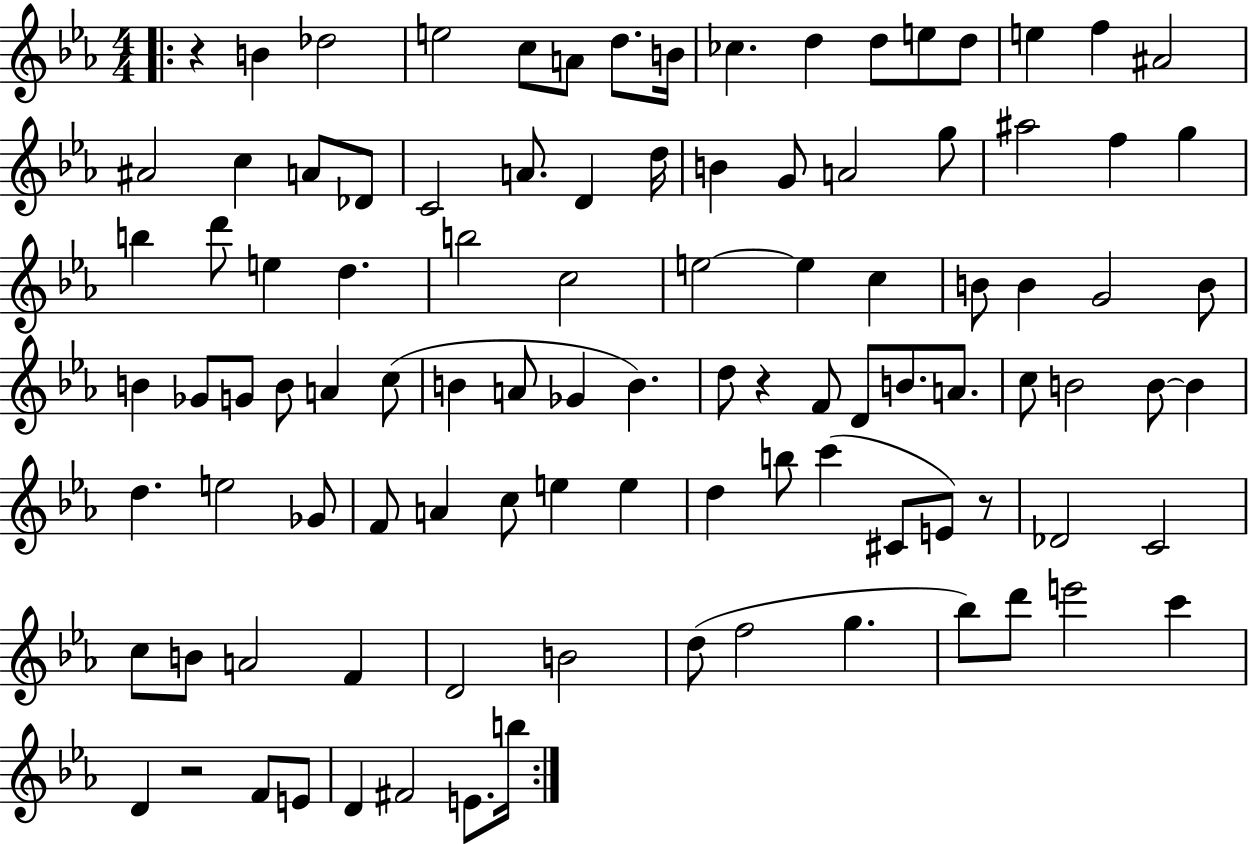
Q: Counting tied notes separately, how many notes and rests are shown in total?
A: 101